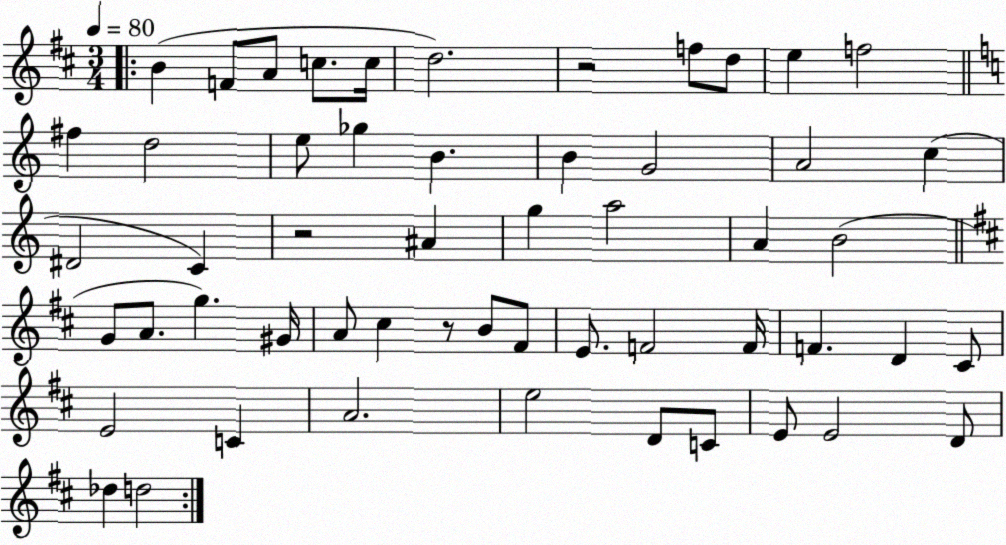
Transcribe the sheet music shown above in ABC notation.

X:1
T:
M:3/4
L:1/8
Q:1/4=80
K:D
|: (B2 =F A =c3/2 =c/2 | d6) | z4 =f d | e2 =f4 ||
K:C
^f2 d4 | e _g2 B3 | B2 G4 | A4 (c2 |
^D4 C2) | z4 ^A2 | g2 a4 | A2 (B4 ||
K:Bm
G A3/2 g3) ^G/2 | A c2 z B F | E3/2 =F4 =F/2 | =F3 D2 C |
E4 =C2 | A6 | e4 D =C | E E4 D |
_d2 =d4 :|